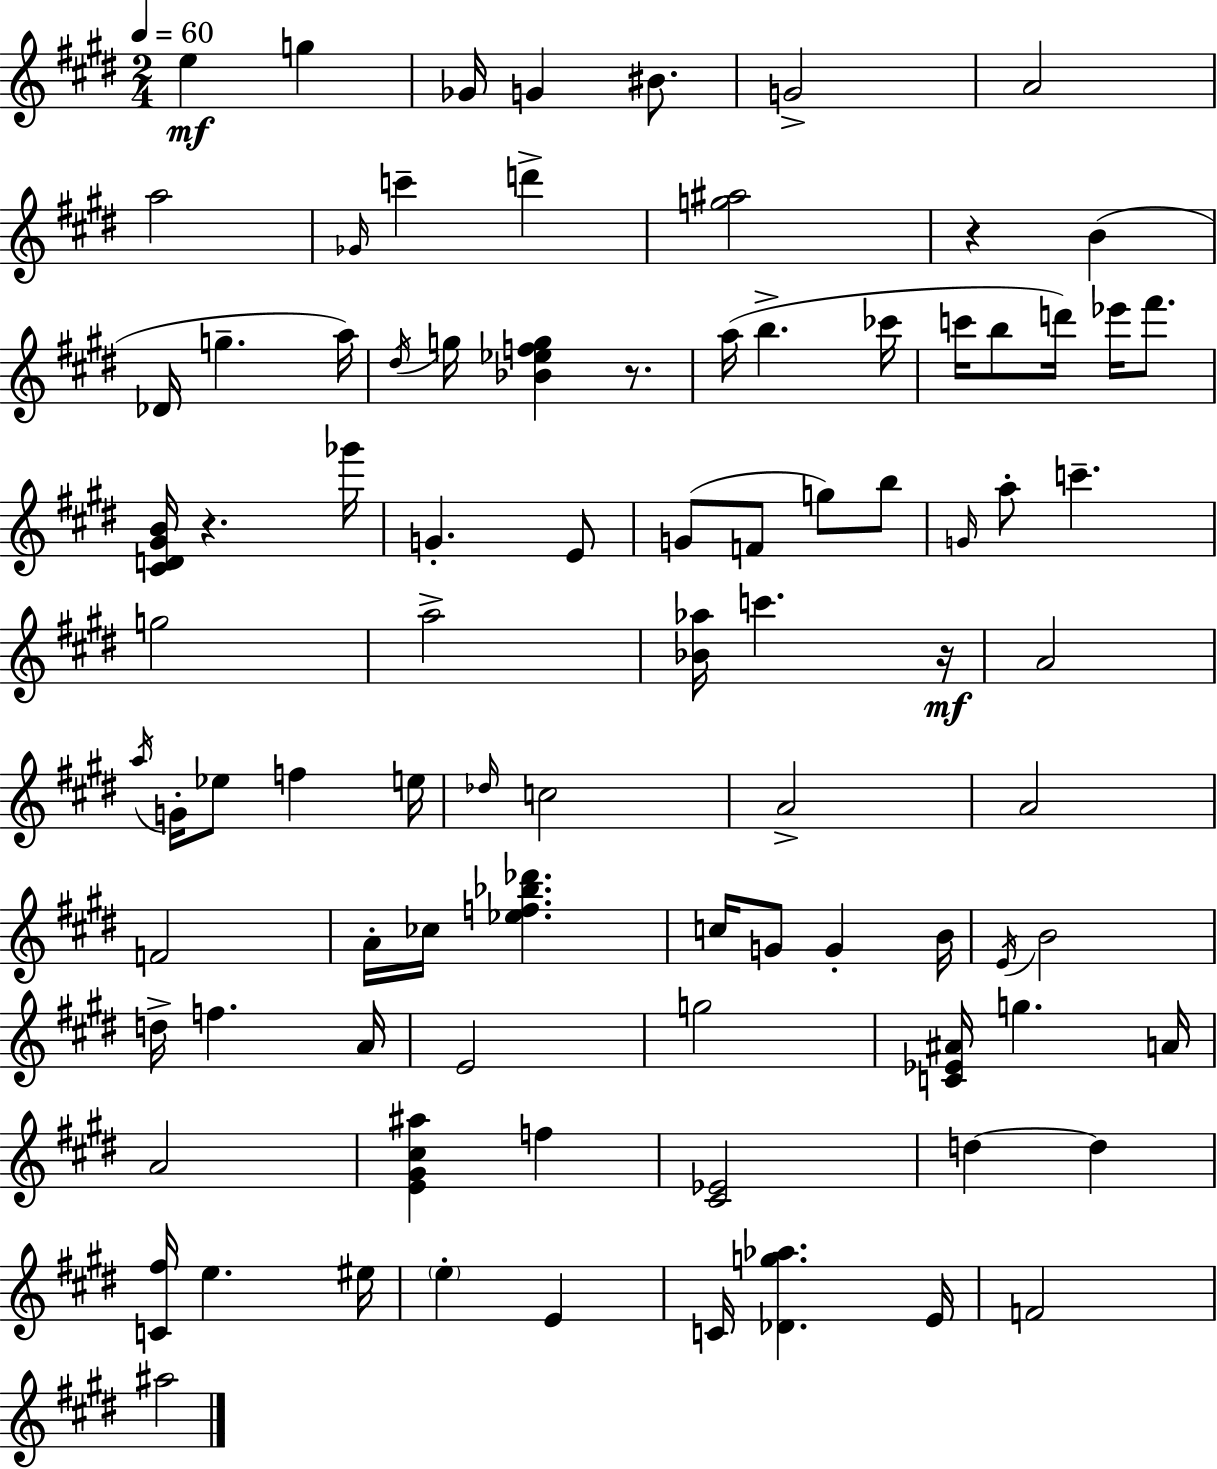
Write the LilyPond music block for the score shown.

{
  \clef treble
  \numericTimeSignature
  \time 2/4
  \key e \major
  \tempo 4 = 60
  e''4\mf g''4 | ges'16 g'4 bis'8. | g'2-> | a'2 | \break a''2 | \grace { ges'16 } c'''4-- d'''4-> | <g'' ais''>2 | r4 b'4( | \break des'16 g''4.-- a''16) | \acciaccatura { dis''16 } g''16 <bes' ees'' f'' g''>4 r8. | a''16( b''4.-> ces'''16 | c'''16 b''8 d'''16) ees'''16 fis'''8. | \break <cis' d' gis' b'>16 r4. ges'''16 | g'4.-. e'8 | g'8( f'8 g''8) b''8 | \grace { g'16 } a''8-. c'''4.-- | \break g''2 | a''2-> | <bes' aes''>16 c'''4. r16\mf | a'2 | \break \acciaccatura { a''16 } g'16-. ees''8 f''4 e''16 | \grace { des''16 } c''2 | a'2-> | a'2 | \break f'2 | a'16-. ces''16 <ees'' f'' bes'' des'''>4. | c''16 g'8 g'4-. b'16 | \acciaccatura { e'16 } b'2 | \break d''16-> f''4. a'16 | e'2 | g''2 | <c' ees' ais'>16 g''4. a'16 | \break a'2 | <e' gis' cis'' ais''>4 f''4 | <cis' ees'>2 | d''4~ d''4 | \break <c' fis''>16 e''4. eis''16 | \parenthesize e''4-. e'4 | c'16 <des' g'' aes''>4. e'16 | f'2 | \break ais''2 | \bar "|."
}